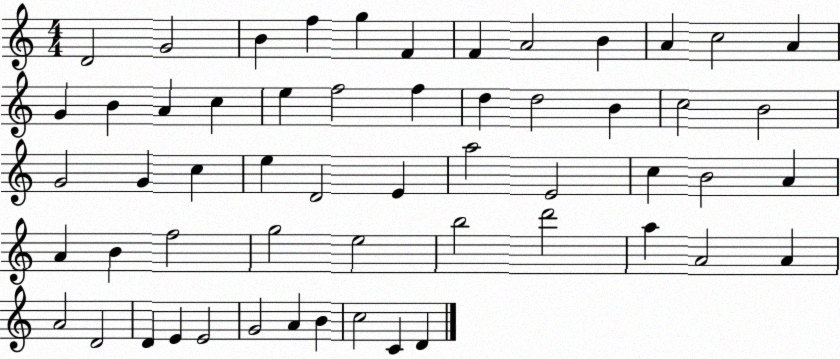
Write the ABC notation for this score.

X:1
T:
M:4/4
L:1/8
K:C
D4 G4 | B2 f2 g2 F2 | F2 A4 B2 | A2 c4 A2 |
G2 B2 A2 c2 | e2 f4 f2 | d2 d4 B2 | c4 B4 |
G4 G2 c2 | e2 D4 E2 | a4 E4 | c2 B4 A2 |
A2 B2 f4 | g4 e4 | b4 d'4 | a2 A4 A2 |
A4 D4 | D2 E2 E4 | G4 A2 B2 | c4 C2 D2 |]